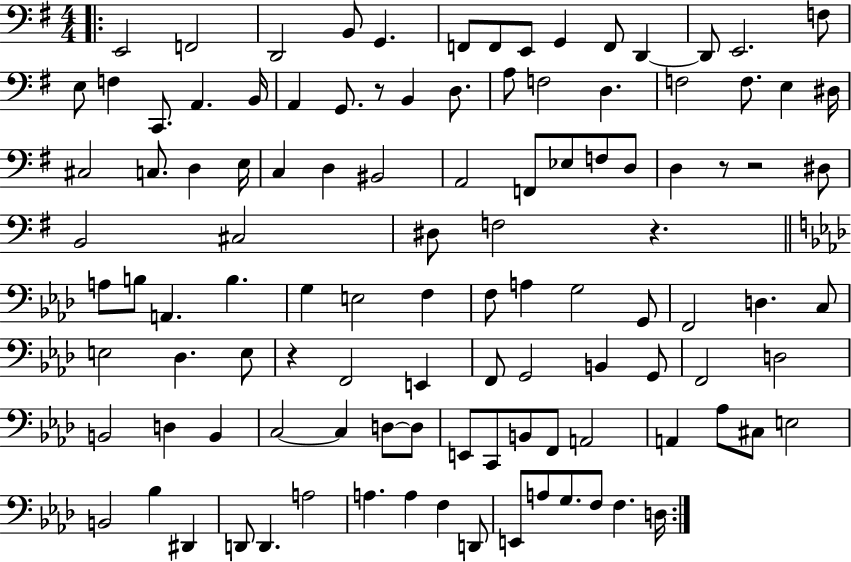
{
  \clef bass
  \numericTimeSignature
  \time 4/4
  \key g \major
  \repeat volta 2 { \bar ".|:" e,2 f,2 | d,2 b,8 g,4. | f,8 f,8 e,8 g,4 f,8 d,4~ | d,8 e,2. f8 | \break e8 f4 c,8. a,4. b,16 | a,4 g,8. r8 b,4 d8. | a8 f2 d4. | f2 f8. e4 dis16 | \break cis2 c8. d4 e16 | c4 d4 bis,2 | a,2 f,8 ees8 f8 d8 | d4 r8 r2 dis8 | \break b,2 cis2 | dis8 f2 r4. | \bar "||" \break \key f \minor a8 b8 a,4. b4. | g4 e2 f4 | f8 a4 g2 g,8 | f,2 d4. c8 | \break e2 des4. e8 | r4 f,2 e,4 | f,8 g,2 b,4 g,8 | f,2 d2 | \break b,2 d4 b,4 | c2~ c4 d8~ d8 | e,8 c,8 b,8 f,8 a,2 | a,4 aes8 cis8 e2 | \break b,2 bes4 dis,4 | d,8 d,4. a2 | a4. a4 f4 d,8 | e,8 a8 g8. f8 f4. d16 | \break }
}